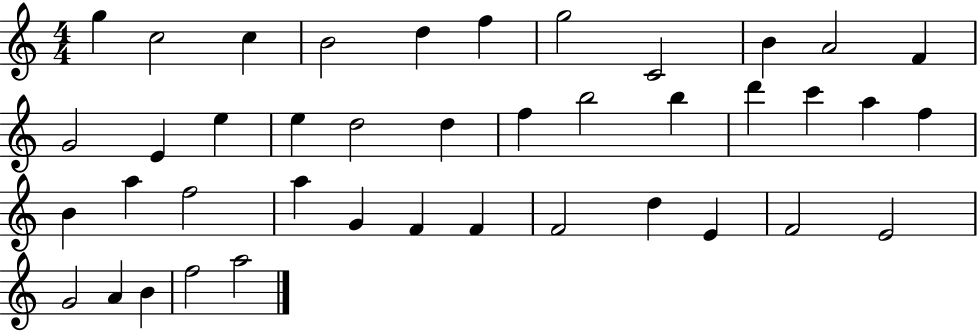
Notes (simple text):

G5/q C5/h C5/q B4/h D5/q F5/q G5/h C4/h B4/q A4/h F4/q G4/h E4/q E5/q E5/q D5/h D5/q F5/q B5/h B5/q D6/q C6/q A5/q F5/q B4/q A5/q F5/h A5/q G4/q F4/q F4/q F4/h D5/q E4/q F4/h E4/h G4/h A4/q B4/q F5/h A5/h